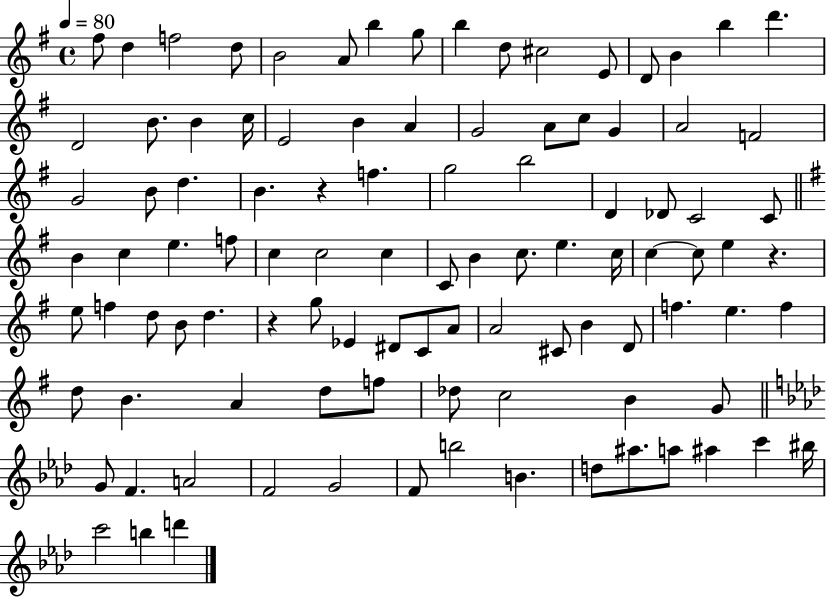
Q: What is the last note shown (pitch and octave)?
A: D6